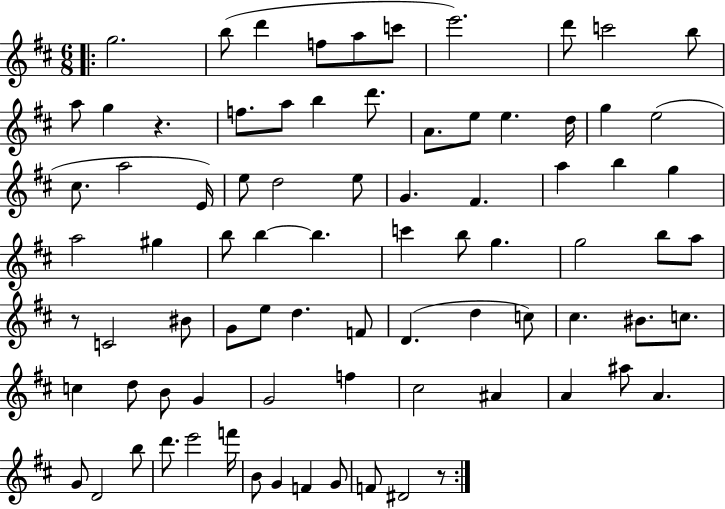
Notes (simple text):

G5/h. B5/e D6/q F5/e A5/e C6/e E6/h. D6/e C6/h B5/e A5/e G5/q R/q. F5/e. A5/e B5/q D6/e. A4/e. E5/e E5/q. D5/s G5/q E5/h C#5/e. A5/h E4/s E5/e D5/h E5/e G4/q. F#4/q. A5/q B5/q G5/q A5/h G#5/q B5/e B5/q B5/q. C6/q B5/e G5/q. G5/h B5/e A5/e R/e C4/h B#4/e G4/e E5/e D5/q. F4/e D4/q. D5/q C5/e C#5/q. B#4/e. C5/e. C5/q D5/e B4/e G4/q G4/h F5/q C#5/h A#4/q A4/q A#5/e A4/q. G4/e D4/h B5/e D6/e. E6/h F6/s B4/e G4/q F4/q G4/e F4/e D#4/h R/e